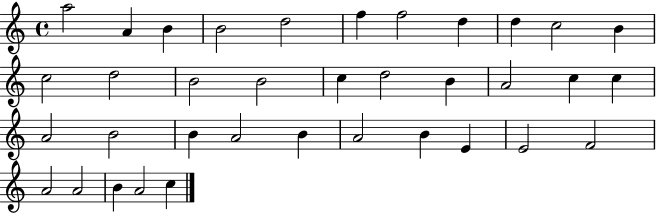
{
  \clef treble
  \time 4/4
  \defaultTimeSignature
  \key c \major
  a''2 a'4 b'4 | b'2 d''2 | f''4 f''2 d''4 | d''4 c''2 b'4 | \break c''2 d''2 | b'2 b'2 | c''4 d''2 b'4 | a'2 c''4 c''4 | \break a'2 b'2 | b'4 a'2 b'4 | a'2 b'4 e'4 | e'2 f'2 | \break a'2 a'2 | b'4 a'2 c''4 | \bar "|."
}